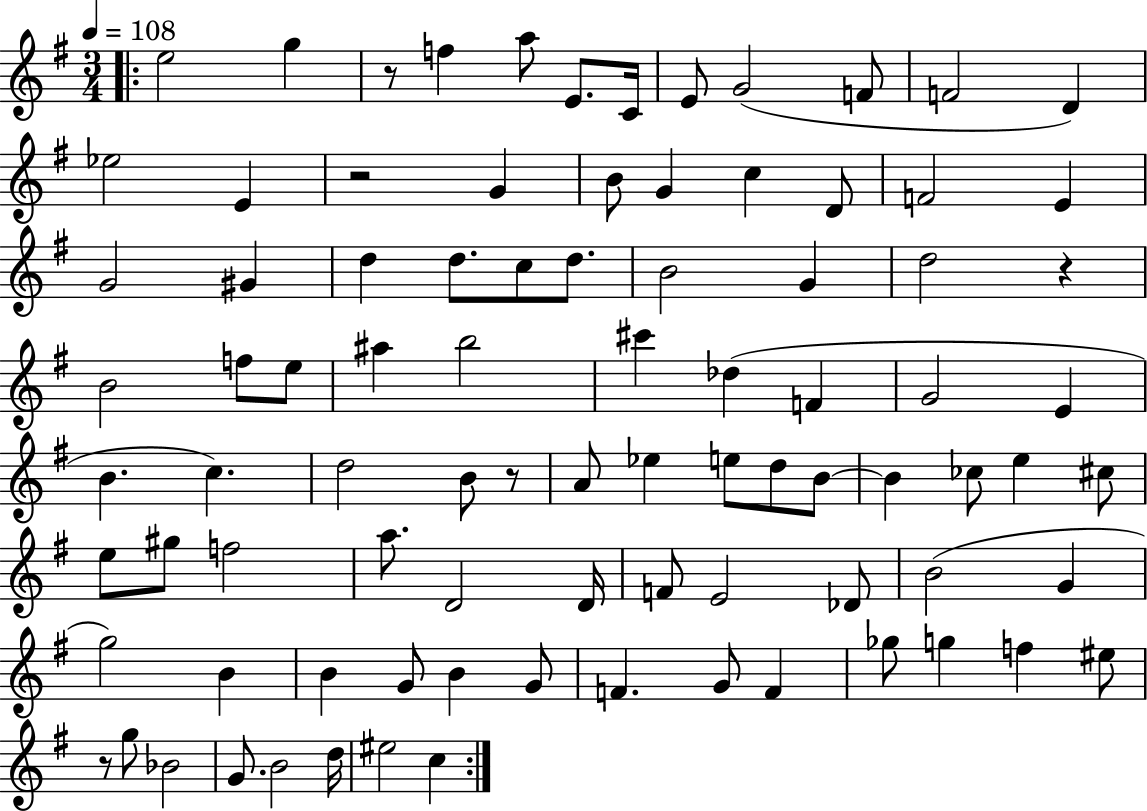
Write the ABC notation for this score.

X:1
T:
M:3/4
L:1/8
Q:1/4=108
K:G
|: e4 g2 | z =f2 a E3/2 C/2 | E (G4 =F | =F4 D2) |
_e4 =E2 | z4 G2 | B G2 c2 D | =F4 E2 |
G4 ^G2 | d2 d3/2 c d3/2 | B4 G2 | d4 z2 |
B4 =f e | ^a2 b4 | ^c'2 (_d2 =F2 | G4 E2 |
B3 c3) | d4 B z | A _e2 =e d B- | B2 _c e2 ^c |
e ^g =f4 | a3/2 D4 D/2 | =F E4 _D | (B4 G2 |
g4) B2 | B2 G B2 G | =F3 G =F2 | _g =g2 =f2 ^e |
z g _B4 | G3/2 B4 d/2 | ^e4 c2 :|